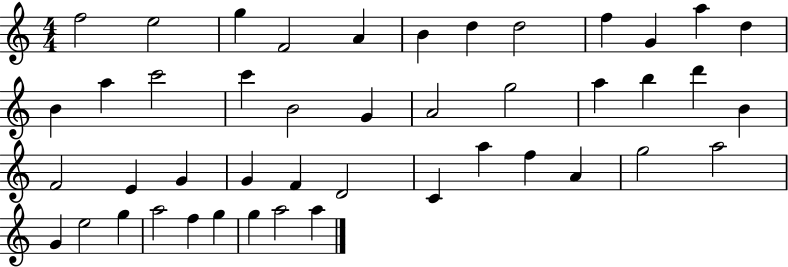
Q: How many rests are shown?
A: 0